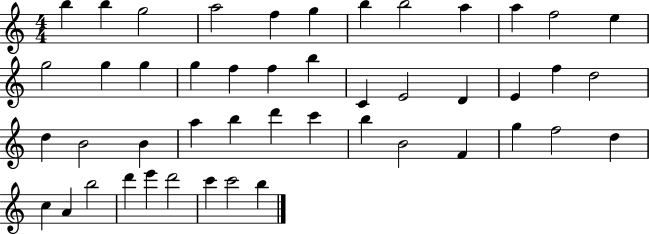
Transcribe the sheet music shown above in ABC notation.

X:1
T:
M:4/4
L:1/8
K:C
b2 b2 g4 | a4 f2 g2 | b2 b4 a2 | a2 f4 e2 |
g4 g2 g2 | g2 f2 f2 b2 | C2 E4 D2 | E2 f2 d4 |
d2 B4 B2 | a2 b2 d'2 c'2 | b2 B4 F2 | g2 f4 d2 |
c2 A2 b4 | d'2 e'2 d'4 | c'2 c'4 b2 |]